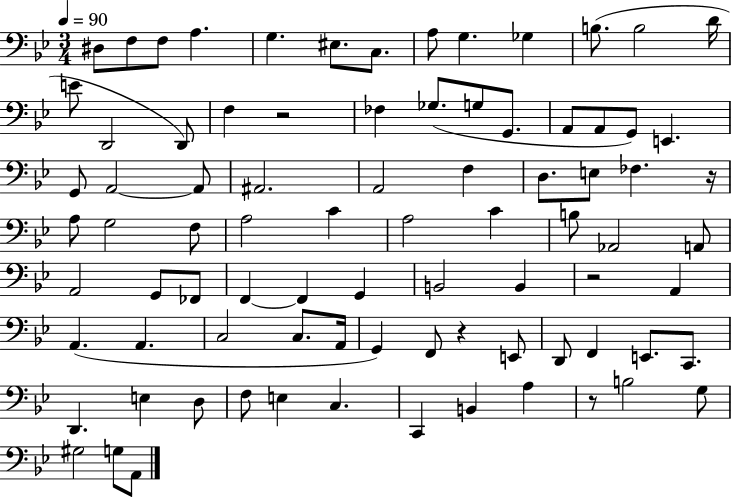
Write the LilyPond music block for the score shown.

{
  \clef bass
  \numericTimeSignature
  \time 3/4
  \key bes \major
  \tempo 4 = 90
  dis8 f8 f8 a4. | g4. eis8. c8. | a8 g4. ges4 | b8.( b2 d'16 | \break e'8 d,2 d,8) | f4 r2 | fes4 ges8.( g8 g,8. | a,8 a,8 g,8) e,4. | \break g,8 a,2~ a,8 | ais,2. | a,2 f4 | d8. e8 fes4. r16 | \break a8 g2 f8 | a2 c'4 | a2 c'4 | b8 aes,2 a,8 | \break a,2 g,8 fes,8 | f,4~ f,4 g,4 | b,2 b,4 | r2 a,4 | \break a,4.( a,4. | c2 c8. a,16 | g,4) f,8 r4 e,8 | d,8 f,4 e,8. c,8. | \break d,4. e4 d8 | f8 e4 c4. | c,4 b,4 a4 | r8 b2 g8 | \break gis2 g8 a,8 | \bar "|."
}